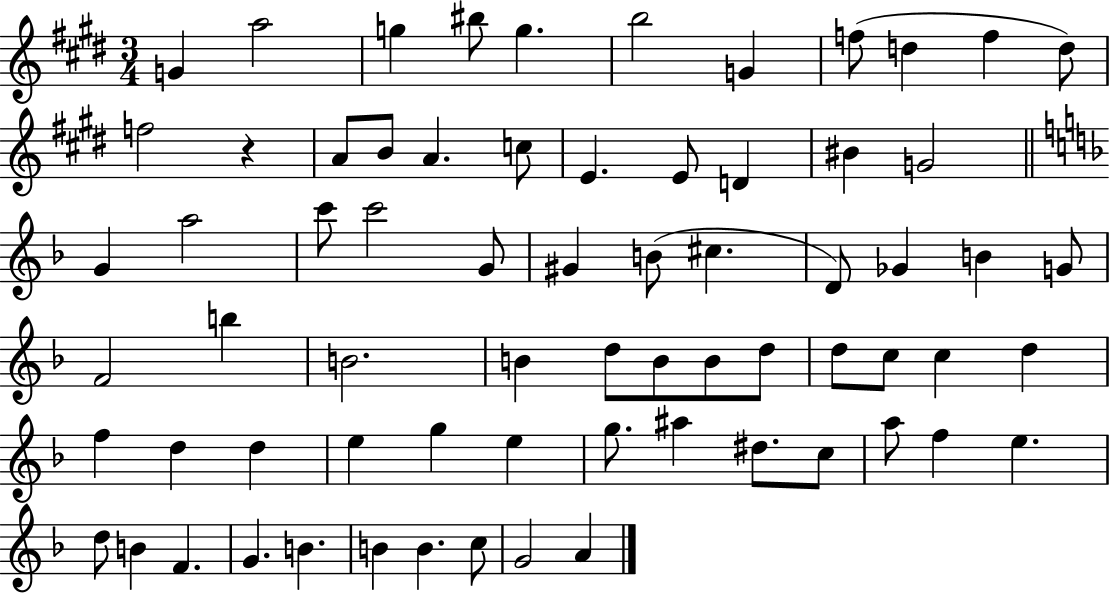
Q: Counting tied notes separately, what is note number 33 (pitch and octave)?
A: G4